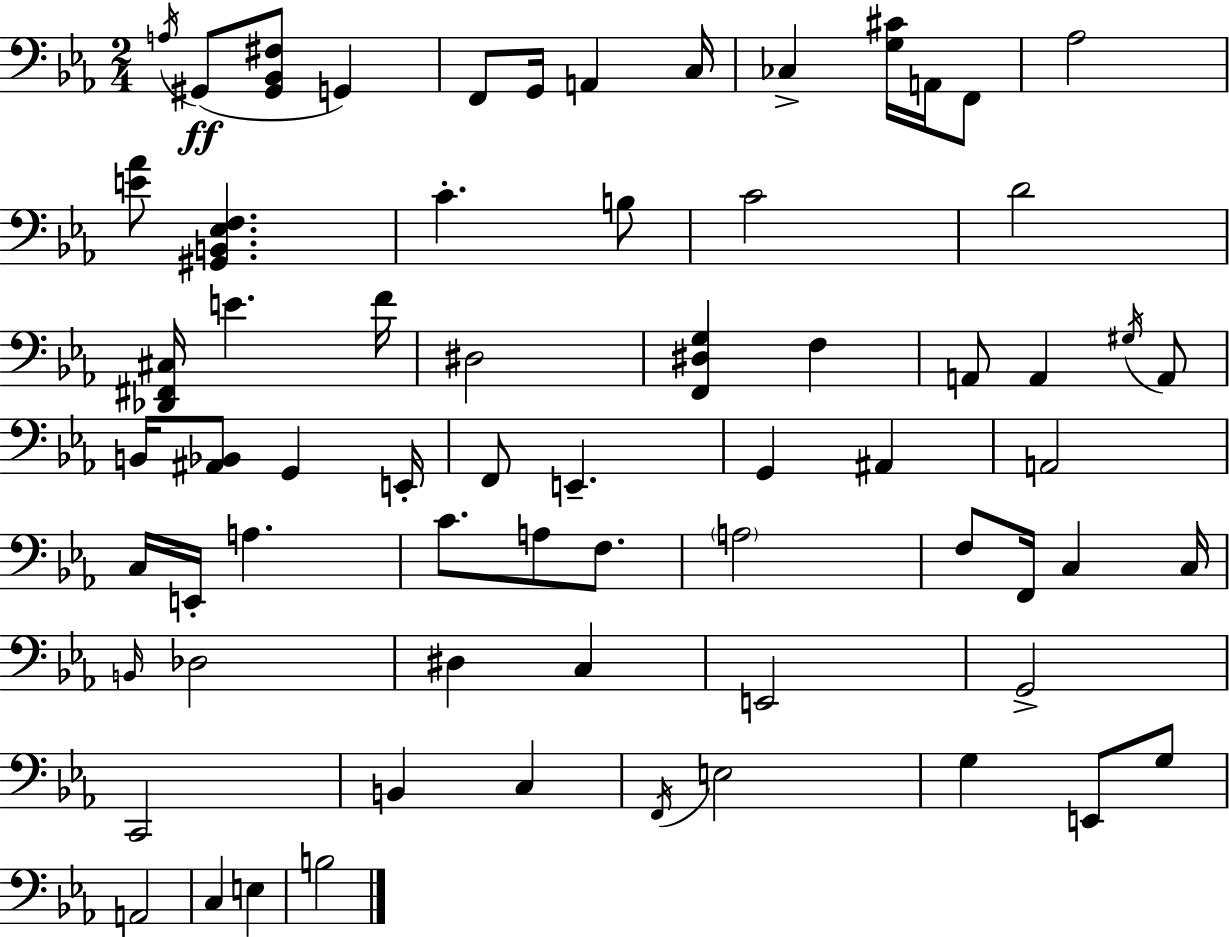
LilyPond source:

{
  \clef bass
  \numericTimeSignature
  \time 2/4
  \key ees \major
  \acciaccatura { a16 }\ff gis,8( <gis, bes, fis>8 g,4) | f,8 g,16 a,4 c16 | ces4-> <g cis'>16 a,16 f,8 | aes2 | \break <e' aes'>8 <gis, b, ees f>4. | c'4.-. b8 | c'2 | d'2 | \break <des, fis, cis>16 e'4. f'16 | dis2 | <f, dis g>4 f4 | a,8 a,4 \acciaccatura { gis16 } a,8 | \break b,16 <ais, bes,>8 g,4 e,16-. | f,8 e,4.-- | g,4 ais,4 | a,2 | \break c16 e,16-. a4. | c'8. a8 f8. | \parenthesize a2 | f8 f,16 c4 c16 | \break \grace { b,16 } des2 | dis4 c4 | e,2 | g,2-> | \break c,2 | b,4 c4 | \acciaccatura { f,16 } e2 | g4 e,8 g8 | \break a,2 | c4 e4 | b2 | \bar "|."
}